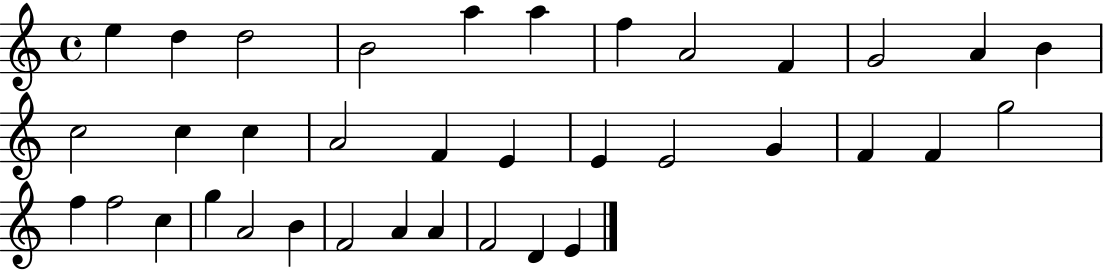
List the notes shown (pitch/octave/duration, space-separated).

E5/q D5/q D5/h B4/h A5/q A5/q F5/q A4/h F4/q G4/h A4/q B4/q C5/h C5/q C5/q A4/h F4/q E4/q E4/q E4/h G4/q F4/q F4/q G5/h F5/q F5/h C5/q G5/q A4/h B4/q F4/h A4/q A4/q F4/h D4/q E4/q